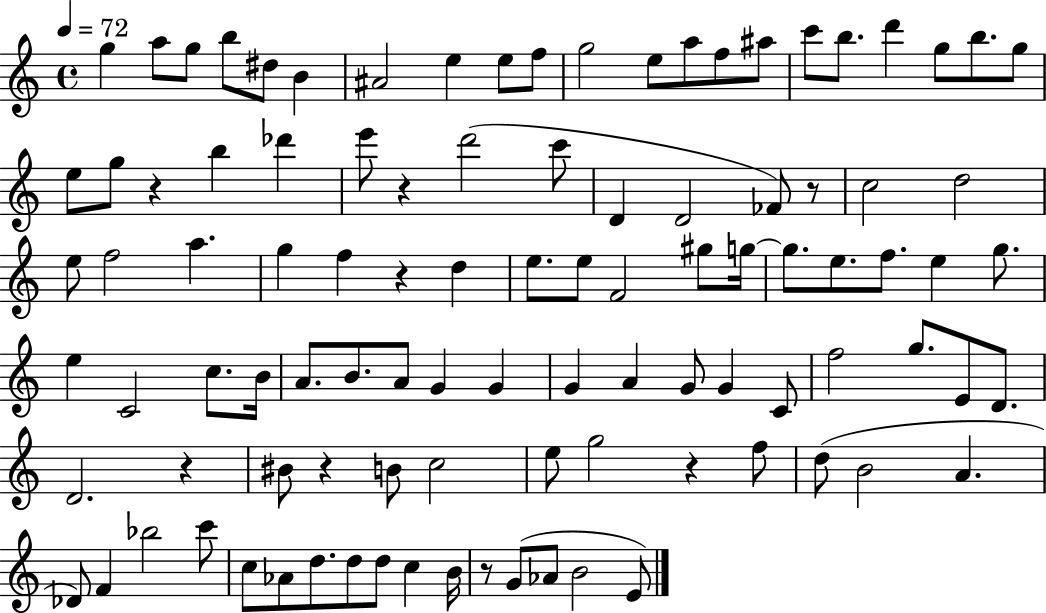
G5/q A5/e G5/e B5/e D#5/e B4/q A#4/h E5/q E5/e F5/e G5/h E5/e A5/e F5/e A#5/e C6/e B5/e. D6/q G5/e B5/e. G5/e E5/e G5/e R/q B5/q Db6/q E6/e R/q D6/h C6/e D4/q D4/h Fb4/e R/e C5/h D5/h E5/e F5/h A5/q. G5/q F5/q R/q D5/q E5/e. E5/e F4/h G#5/e G5/s G5/e. E5/e. F5/e. E5/q G5/e. E5/q C4/h C5/e. B4/s A4/e. B4/e. A4/e G4/q G4/q G4/q A4/q G4/e G4/q C4/e F5/h G5/e. E4/e D4/e. D4/h. R/q B#4/e R/q B4/e C5/h E5/e G5/h R/q F5/e D5/e B4/h A4/q. Db4/e F4/q Bb5/h C6/e C5/e Ab4/e D5/e. D5/e D5/e C5/q B4/s R/e G4/e Ab4/e B4/h E4/e